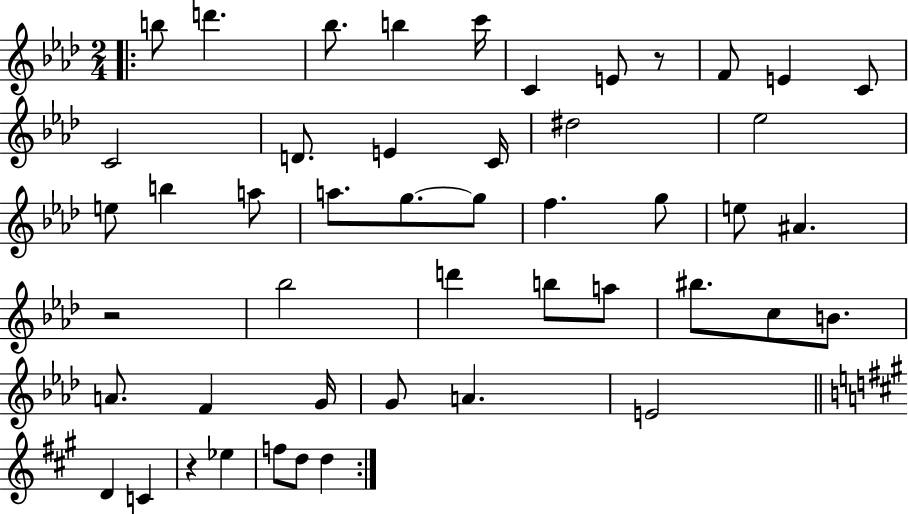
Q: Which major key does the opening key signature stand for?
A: Ab major